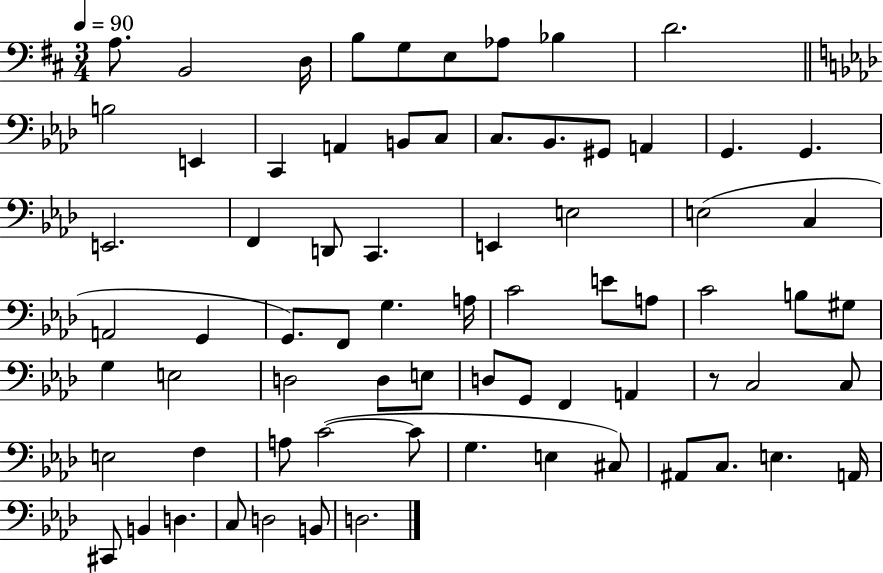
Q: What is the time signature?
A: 3/4